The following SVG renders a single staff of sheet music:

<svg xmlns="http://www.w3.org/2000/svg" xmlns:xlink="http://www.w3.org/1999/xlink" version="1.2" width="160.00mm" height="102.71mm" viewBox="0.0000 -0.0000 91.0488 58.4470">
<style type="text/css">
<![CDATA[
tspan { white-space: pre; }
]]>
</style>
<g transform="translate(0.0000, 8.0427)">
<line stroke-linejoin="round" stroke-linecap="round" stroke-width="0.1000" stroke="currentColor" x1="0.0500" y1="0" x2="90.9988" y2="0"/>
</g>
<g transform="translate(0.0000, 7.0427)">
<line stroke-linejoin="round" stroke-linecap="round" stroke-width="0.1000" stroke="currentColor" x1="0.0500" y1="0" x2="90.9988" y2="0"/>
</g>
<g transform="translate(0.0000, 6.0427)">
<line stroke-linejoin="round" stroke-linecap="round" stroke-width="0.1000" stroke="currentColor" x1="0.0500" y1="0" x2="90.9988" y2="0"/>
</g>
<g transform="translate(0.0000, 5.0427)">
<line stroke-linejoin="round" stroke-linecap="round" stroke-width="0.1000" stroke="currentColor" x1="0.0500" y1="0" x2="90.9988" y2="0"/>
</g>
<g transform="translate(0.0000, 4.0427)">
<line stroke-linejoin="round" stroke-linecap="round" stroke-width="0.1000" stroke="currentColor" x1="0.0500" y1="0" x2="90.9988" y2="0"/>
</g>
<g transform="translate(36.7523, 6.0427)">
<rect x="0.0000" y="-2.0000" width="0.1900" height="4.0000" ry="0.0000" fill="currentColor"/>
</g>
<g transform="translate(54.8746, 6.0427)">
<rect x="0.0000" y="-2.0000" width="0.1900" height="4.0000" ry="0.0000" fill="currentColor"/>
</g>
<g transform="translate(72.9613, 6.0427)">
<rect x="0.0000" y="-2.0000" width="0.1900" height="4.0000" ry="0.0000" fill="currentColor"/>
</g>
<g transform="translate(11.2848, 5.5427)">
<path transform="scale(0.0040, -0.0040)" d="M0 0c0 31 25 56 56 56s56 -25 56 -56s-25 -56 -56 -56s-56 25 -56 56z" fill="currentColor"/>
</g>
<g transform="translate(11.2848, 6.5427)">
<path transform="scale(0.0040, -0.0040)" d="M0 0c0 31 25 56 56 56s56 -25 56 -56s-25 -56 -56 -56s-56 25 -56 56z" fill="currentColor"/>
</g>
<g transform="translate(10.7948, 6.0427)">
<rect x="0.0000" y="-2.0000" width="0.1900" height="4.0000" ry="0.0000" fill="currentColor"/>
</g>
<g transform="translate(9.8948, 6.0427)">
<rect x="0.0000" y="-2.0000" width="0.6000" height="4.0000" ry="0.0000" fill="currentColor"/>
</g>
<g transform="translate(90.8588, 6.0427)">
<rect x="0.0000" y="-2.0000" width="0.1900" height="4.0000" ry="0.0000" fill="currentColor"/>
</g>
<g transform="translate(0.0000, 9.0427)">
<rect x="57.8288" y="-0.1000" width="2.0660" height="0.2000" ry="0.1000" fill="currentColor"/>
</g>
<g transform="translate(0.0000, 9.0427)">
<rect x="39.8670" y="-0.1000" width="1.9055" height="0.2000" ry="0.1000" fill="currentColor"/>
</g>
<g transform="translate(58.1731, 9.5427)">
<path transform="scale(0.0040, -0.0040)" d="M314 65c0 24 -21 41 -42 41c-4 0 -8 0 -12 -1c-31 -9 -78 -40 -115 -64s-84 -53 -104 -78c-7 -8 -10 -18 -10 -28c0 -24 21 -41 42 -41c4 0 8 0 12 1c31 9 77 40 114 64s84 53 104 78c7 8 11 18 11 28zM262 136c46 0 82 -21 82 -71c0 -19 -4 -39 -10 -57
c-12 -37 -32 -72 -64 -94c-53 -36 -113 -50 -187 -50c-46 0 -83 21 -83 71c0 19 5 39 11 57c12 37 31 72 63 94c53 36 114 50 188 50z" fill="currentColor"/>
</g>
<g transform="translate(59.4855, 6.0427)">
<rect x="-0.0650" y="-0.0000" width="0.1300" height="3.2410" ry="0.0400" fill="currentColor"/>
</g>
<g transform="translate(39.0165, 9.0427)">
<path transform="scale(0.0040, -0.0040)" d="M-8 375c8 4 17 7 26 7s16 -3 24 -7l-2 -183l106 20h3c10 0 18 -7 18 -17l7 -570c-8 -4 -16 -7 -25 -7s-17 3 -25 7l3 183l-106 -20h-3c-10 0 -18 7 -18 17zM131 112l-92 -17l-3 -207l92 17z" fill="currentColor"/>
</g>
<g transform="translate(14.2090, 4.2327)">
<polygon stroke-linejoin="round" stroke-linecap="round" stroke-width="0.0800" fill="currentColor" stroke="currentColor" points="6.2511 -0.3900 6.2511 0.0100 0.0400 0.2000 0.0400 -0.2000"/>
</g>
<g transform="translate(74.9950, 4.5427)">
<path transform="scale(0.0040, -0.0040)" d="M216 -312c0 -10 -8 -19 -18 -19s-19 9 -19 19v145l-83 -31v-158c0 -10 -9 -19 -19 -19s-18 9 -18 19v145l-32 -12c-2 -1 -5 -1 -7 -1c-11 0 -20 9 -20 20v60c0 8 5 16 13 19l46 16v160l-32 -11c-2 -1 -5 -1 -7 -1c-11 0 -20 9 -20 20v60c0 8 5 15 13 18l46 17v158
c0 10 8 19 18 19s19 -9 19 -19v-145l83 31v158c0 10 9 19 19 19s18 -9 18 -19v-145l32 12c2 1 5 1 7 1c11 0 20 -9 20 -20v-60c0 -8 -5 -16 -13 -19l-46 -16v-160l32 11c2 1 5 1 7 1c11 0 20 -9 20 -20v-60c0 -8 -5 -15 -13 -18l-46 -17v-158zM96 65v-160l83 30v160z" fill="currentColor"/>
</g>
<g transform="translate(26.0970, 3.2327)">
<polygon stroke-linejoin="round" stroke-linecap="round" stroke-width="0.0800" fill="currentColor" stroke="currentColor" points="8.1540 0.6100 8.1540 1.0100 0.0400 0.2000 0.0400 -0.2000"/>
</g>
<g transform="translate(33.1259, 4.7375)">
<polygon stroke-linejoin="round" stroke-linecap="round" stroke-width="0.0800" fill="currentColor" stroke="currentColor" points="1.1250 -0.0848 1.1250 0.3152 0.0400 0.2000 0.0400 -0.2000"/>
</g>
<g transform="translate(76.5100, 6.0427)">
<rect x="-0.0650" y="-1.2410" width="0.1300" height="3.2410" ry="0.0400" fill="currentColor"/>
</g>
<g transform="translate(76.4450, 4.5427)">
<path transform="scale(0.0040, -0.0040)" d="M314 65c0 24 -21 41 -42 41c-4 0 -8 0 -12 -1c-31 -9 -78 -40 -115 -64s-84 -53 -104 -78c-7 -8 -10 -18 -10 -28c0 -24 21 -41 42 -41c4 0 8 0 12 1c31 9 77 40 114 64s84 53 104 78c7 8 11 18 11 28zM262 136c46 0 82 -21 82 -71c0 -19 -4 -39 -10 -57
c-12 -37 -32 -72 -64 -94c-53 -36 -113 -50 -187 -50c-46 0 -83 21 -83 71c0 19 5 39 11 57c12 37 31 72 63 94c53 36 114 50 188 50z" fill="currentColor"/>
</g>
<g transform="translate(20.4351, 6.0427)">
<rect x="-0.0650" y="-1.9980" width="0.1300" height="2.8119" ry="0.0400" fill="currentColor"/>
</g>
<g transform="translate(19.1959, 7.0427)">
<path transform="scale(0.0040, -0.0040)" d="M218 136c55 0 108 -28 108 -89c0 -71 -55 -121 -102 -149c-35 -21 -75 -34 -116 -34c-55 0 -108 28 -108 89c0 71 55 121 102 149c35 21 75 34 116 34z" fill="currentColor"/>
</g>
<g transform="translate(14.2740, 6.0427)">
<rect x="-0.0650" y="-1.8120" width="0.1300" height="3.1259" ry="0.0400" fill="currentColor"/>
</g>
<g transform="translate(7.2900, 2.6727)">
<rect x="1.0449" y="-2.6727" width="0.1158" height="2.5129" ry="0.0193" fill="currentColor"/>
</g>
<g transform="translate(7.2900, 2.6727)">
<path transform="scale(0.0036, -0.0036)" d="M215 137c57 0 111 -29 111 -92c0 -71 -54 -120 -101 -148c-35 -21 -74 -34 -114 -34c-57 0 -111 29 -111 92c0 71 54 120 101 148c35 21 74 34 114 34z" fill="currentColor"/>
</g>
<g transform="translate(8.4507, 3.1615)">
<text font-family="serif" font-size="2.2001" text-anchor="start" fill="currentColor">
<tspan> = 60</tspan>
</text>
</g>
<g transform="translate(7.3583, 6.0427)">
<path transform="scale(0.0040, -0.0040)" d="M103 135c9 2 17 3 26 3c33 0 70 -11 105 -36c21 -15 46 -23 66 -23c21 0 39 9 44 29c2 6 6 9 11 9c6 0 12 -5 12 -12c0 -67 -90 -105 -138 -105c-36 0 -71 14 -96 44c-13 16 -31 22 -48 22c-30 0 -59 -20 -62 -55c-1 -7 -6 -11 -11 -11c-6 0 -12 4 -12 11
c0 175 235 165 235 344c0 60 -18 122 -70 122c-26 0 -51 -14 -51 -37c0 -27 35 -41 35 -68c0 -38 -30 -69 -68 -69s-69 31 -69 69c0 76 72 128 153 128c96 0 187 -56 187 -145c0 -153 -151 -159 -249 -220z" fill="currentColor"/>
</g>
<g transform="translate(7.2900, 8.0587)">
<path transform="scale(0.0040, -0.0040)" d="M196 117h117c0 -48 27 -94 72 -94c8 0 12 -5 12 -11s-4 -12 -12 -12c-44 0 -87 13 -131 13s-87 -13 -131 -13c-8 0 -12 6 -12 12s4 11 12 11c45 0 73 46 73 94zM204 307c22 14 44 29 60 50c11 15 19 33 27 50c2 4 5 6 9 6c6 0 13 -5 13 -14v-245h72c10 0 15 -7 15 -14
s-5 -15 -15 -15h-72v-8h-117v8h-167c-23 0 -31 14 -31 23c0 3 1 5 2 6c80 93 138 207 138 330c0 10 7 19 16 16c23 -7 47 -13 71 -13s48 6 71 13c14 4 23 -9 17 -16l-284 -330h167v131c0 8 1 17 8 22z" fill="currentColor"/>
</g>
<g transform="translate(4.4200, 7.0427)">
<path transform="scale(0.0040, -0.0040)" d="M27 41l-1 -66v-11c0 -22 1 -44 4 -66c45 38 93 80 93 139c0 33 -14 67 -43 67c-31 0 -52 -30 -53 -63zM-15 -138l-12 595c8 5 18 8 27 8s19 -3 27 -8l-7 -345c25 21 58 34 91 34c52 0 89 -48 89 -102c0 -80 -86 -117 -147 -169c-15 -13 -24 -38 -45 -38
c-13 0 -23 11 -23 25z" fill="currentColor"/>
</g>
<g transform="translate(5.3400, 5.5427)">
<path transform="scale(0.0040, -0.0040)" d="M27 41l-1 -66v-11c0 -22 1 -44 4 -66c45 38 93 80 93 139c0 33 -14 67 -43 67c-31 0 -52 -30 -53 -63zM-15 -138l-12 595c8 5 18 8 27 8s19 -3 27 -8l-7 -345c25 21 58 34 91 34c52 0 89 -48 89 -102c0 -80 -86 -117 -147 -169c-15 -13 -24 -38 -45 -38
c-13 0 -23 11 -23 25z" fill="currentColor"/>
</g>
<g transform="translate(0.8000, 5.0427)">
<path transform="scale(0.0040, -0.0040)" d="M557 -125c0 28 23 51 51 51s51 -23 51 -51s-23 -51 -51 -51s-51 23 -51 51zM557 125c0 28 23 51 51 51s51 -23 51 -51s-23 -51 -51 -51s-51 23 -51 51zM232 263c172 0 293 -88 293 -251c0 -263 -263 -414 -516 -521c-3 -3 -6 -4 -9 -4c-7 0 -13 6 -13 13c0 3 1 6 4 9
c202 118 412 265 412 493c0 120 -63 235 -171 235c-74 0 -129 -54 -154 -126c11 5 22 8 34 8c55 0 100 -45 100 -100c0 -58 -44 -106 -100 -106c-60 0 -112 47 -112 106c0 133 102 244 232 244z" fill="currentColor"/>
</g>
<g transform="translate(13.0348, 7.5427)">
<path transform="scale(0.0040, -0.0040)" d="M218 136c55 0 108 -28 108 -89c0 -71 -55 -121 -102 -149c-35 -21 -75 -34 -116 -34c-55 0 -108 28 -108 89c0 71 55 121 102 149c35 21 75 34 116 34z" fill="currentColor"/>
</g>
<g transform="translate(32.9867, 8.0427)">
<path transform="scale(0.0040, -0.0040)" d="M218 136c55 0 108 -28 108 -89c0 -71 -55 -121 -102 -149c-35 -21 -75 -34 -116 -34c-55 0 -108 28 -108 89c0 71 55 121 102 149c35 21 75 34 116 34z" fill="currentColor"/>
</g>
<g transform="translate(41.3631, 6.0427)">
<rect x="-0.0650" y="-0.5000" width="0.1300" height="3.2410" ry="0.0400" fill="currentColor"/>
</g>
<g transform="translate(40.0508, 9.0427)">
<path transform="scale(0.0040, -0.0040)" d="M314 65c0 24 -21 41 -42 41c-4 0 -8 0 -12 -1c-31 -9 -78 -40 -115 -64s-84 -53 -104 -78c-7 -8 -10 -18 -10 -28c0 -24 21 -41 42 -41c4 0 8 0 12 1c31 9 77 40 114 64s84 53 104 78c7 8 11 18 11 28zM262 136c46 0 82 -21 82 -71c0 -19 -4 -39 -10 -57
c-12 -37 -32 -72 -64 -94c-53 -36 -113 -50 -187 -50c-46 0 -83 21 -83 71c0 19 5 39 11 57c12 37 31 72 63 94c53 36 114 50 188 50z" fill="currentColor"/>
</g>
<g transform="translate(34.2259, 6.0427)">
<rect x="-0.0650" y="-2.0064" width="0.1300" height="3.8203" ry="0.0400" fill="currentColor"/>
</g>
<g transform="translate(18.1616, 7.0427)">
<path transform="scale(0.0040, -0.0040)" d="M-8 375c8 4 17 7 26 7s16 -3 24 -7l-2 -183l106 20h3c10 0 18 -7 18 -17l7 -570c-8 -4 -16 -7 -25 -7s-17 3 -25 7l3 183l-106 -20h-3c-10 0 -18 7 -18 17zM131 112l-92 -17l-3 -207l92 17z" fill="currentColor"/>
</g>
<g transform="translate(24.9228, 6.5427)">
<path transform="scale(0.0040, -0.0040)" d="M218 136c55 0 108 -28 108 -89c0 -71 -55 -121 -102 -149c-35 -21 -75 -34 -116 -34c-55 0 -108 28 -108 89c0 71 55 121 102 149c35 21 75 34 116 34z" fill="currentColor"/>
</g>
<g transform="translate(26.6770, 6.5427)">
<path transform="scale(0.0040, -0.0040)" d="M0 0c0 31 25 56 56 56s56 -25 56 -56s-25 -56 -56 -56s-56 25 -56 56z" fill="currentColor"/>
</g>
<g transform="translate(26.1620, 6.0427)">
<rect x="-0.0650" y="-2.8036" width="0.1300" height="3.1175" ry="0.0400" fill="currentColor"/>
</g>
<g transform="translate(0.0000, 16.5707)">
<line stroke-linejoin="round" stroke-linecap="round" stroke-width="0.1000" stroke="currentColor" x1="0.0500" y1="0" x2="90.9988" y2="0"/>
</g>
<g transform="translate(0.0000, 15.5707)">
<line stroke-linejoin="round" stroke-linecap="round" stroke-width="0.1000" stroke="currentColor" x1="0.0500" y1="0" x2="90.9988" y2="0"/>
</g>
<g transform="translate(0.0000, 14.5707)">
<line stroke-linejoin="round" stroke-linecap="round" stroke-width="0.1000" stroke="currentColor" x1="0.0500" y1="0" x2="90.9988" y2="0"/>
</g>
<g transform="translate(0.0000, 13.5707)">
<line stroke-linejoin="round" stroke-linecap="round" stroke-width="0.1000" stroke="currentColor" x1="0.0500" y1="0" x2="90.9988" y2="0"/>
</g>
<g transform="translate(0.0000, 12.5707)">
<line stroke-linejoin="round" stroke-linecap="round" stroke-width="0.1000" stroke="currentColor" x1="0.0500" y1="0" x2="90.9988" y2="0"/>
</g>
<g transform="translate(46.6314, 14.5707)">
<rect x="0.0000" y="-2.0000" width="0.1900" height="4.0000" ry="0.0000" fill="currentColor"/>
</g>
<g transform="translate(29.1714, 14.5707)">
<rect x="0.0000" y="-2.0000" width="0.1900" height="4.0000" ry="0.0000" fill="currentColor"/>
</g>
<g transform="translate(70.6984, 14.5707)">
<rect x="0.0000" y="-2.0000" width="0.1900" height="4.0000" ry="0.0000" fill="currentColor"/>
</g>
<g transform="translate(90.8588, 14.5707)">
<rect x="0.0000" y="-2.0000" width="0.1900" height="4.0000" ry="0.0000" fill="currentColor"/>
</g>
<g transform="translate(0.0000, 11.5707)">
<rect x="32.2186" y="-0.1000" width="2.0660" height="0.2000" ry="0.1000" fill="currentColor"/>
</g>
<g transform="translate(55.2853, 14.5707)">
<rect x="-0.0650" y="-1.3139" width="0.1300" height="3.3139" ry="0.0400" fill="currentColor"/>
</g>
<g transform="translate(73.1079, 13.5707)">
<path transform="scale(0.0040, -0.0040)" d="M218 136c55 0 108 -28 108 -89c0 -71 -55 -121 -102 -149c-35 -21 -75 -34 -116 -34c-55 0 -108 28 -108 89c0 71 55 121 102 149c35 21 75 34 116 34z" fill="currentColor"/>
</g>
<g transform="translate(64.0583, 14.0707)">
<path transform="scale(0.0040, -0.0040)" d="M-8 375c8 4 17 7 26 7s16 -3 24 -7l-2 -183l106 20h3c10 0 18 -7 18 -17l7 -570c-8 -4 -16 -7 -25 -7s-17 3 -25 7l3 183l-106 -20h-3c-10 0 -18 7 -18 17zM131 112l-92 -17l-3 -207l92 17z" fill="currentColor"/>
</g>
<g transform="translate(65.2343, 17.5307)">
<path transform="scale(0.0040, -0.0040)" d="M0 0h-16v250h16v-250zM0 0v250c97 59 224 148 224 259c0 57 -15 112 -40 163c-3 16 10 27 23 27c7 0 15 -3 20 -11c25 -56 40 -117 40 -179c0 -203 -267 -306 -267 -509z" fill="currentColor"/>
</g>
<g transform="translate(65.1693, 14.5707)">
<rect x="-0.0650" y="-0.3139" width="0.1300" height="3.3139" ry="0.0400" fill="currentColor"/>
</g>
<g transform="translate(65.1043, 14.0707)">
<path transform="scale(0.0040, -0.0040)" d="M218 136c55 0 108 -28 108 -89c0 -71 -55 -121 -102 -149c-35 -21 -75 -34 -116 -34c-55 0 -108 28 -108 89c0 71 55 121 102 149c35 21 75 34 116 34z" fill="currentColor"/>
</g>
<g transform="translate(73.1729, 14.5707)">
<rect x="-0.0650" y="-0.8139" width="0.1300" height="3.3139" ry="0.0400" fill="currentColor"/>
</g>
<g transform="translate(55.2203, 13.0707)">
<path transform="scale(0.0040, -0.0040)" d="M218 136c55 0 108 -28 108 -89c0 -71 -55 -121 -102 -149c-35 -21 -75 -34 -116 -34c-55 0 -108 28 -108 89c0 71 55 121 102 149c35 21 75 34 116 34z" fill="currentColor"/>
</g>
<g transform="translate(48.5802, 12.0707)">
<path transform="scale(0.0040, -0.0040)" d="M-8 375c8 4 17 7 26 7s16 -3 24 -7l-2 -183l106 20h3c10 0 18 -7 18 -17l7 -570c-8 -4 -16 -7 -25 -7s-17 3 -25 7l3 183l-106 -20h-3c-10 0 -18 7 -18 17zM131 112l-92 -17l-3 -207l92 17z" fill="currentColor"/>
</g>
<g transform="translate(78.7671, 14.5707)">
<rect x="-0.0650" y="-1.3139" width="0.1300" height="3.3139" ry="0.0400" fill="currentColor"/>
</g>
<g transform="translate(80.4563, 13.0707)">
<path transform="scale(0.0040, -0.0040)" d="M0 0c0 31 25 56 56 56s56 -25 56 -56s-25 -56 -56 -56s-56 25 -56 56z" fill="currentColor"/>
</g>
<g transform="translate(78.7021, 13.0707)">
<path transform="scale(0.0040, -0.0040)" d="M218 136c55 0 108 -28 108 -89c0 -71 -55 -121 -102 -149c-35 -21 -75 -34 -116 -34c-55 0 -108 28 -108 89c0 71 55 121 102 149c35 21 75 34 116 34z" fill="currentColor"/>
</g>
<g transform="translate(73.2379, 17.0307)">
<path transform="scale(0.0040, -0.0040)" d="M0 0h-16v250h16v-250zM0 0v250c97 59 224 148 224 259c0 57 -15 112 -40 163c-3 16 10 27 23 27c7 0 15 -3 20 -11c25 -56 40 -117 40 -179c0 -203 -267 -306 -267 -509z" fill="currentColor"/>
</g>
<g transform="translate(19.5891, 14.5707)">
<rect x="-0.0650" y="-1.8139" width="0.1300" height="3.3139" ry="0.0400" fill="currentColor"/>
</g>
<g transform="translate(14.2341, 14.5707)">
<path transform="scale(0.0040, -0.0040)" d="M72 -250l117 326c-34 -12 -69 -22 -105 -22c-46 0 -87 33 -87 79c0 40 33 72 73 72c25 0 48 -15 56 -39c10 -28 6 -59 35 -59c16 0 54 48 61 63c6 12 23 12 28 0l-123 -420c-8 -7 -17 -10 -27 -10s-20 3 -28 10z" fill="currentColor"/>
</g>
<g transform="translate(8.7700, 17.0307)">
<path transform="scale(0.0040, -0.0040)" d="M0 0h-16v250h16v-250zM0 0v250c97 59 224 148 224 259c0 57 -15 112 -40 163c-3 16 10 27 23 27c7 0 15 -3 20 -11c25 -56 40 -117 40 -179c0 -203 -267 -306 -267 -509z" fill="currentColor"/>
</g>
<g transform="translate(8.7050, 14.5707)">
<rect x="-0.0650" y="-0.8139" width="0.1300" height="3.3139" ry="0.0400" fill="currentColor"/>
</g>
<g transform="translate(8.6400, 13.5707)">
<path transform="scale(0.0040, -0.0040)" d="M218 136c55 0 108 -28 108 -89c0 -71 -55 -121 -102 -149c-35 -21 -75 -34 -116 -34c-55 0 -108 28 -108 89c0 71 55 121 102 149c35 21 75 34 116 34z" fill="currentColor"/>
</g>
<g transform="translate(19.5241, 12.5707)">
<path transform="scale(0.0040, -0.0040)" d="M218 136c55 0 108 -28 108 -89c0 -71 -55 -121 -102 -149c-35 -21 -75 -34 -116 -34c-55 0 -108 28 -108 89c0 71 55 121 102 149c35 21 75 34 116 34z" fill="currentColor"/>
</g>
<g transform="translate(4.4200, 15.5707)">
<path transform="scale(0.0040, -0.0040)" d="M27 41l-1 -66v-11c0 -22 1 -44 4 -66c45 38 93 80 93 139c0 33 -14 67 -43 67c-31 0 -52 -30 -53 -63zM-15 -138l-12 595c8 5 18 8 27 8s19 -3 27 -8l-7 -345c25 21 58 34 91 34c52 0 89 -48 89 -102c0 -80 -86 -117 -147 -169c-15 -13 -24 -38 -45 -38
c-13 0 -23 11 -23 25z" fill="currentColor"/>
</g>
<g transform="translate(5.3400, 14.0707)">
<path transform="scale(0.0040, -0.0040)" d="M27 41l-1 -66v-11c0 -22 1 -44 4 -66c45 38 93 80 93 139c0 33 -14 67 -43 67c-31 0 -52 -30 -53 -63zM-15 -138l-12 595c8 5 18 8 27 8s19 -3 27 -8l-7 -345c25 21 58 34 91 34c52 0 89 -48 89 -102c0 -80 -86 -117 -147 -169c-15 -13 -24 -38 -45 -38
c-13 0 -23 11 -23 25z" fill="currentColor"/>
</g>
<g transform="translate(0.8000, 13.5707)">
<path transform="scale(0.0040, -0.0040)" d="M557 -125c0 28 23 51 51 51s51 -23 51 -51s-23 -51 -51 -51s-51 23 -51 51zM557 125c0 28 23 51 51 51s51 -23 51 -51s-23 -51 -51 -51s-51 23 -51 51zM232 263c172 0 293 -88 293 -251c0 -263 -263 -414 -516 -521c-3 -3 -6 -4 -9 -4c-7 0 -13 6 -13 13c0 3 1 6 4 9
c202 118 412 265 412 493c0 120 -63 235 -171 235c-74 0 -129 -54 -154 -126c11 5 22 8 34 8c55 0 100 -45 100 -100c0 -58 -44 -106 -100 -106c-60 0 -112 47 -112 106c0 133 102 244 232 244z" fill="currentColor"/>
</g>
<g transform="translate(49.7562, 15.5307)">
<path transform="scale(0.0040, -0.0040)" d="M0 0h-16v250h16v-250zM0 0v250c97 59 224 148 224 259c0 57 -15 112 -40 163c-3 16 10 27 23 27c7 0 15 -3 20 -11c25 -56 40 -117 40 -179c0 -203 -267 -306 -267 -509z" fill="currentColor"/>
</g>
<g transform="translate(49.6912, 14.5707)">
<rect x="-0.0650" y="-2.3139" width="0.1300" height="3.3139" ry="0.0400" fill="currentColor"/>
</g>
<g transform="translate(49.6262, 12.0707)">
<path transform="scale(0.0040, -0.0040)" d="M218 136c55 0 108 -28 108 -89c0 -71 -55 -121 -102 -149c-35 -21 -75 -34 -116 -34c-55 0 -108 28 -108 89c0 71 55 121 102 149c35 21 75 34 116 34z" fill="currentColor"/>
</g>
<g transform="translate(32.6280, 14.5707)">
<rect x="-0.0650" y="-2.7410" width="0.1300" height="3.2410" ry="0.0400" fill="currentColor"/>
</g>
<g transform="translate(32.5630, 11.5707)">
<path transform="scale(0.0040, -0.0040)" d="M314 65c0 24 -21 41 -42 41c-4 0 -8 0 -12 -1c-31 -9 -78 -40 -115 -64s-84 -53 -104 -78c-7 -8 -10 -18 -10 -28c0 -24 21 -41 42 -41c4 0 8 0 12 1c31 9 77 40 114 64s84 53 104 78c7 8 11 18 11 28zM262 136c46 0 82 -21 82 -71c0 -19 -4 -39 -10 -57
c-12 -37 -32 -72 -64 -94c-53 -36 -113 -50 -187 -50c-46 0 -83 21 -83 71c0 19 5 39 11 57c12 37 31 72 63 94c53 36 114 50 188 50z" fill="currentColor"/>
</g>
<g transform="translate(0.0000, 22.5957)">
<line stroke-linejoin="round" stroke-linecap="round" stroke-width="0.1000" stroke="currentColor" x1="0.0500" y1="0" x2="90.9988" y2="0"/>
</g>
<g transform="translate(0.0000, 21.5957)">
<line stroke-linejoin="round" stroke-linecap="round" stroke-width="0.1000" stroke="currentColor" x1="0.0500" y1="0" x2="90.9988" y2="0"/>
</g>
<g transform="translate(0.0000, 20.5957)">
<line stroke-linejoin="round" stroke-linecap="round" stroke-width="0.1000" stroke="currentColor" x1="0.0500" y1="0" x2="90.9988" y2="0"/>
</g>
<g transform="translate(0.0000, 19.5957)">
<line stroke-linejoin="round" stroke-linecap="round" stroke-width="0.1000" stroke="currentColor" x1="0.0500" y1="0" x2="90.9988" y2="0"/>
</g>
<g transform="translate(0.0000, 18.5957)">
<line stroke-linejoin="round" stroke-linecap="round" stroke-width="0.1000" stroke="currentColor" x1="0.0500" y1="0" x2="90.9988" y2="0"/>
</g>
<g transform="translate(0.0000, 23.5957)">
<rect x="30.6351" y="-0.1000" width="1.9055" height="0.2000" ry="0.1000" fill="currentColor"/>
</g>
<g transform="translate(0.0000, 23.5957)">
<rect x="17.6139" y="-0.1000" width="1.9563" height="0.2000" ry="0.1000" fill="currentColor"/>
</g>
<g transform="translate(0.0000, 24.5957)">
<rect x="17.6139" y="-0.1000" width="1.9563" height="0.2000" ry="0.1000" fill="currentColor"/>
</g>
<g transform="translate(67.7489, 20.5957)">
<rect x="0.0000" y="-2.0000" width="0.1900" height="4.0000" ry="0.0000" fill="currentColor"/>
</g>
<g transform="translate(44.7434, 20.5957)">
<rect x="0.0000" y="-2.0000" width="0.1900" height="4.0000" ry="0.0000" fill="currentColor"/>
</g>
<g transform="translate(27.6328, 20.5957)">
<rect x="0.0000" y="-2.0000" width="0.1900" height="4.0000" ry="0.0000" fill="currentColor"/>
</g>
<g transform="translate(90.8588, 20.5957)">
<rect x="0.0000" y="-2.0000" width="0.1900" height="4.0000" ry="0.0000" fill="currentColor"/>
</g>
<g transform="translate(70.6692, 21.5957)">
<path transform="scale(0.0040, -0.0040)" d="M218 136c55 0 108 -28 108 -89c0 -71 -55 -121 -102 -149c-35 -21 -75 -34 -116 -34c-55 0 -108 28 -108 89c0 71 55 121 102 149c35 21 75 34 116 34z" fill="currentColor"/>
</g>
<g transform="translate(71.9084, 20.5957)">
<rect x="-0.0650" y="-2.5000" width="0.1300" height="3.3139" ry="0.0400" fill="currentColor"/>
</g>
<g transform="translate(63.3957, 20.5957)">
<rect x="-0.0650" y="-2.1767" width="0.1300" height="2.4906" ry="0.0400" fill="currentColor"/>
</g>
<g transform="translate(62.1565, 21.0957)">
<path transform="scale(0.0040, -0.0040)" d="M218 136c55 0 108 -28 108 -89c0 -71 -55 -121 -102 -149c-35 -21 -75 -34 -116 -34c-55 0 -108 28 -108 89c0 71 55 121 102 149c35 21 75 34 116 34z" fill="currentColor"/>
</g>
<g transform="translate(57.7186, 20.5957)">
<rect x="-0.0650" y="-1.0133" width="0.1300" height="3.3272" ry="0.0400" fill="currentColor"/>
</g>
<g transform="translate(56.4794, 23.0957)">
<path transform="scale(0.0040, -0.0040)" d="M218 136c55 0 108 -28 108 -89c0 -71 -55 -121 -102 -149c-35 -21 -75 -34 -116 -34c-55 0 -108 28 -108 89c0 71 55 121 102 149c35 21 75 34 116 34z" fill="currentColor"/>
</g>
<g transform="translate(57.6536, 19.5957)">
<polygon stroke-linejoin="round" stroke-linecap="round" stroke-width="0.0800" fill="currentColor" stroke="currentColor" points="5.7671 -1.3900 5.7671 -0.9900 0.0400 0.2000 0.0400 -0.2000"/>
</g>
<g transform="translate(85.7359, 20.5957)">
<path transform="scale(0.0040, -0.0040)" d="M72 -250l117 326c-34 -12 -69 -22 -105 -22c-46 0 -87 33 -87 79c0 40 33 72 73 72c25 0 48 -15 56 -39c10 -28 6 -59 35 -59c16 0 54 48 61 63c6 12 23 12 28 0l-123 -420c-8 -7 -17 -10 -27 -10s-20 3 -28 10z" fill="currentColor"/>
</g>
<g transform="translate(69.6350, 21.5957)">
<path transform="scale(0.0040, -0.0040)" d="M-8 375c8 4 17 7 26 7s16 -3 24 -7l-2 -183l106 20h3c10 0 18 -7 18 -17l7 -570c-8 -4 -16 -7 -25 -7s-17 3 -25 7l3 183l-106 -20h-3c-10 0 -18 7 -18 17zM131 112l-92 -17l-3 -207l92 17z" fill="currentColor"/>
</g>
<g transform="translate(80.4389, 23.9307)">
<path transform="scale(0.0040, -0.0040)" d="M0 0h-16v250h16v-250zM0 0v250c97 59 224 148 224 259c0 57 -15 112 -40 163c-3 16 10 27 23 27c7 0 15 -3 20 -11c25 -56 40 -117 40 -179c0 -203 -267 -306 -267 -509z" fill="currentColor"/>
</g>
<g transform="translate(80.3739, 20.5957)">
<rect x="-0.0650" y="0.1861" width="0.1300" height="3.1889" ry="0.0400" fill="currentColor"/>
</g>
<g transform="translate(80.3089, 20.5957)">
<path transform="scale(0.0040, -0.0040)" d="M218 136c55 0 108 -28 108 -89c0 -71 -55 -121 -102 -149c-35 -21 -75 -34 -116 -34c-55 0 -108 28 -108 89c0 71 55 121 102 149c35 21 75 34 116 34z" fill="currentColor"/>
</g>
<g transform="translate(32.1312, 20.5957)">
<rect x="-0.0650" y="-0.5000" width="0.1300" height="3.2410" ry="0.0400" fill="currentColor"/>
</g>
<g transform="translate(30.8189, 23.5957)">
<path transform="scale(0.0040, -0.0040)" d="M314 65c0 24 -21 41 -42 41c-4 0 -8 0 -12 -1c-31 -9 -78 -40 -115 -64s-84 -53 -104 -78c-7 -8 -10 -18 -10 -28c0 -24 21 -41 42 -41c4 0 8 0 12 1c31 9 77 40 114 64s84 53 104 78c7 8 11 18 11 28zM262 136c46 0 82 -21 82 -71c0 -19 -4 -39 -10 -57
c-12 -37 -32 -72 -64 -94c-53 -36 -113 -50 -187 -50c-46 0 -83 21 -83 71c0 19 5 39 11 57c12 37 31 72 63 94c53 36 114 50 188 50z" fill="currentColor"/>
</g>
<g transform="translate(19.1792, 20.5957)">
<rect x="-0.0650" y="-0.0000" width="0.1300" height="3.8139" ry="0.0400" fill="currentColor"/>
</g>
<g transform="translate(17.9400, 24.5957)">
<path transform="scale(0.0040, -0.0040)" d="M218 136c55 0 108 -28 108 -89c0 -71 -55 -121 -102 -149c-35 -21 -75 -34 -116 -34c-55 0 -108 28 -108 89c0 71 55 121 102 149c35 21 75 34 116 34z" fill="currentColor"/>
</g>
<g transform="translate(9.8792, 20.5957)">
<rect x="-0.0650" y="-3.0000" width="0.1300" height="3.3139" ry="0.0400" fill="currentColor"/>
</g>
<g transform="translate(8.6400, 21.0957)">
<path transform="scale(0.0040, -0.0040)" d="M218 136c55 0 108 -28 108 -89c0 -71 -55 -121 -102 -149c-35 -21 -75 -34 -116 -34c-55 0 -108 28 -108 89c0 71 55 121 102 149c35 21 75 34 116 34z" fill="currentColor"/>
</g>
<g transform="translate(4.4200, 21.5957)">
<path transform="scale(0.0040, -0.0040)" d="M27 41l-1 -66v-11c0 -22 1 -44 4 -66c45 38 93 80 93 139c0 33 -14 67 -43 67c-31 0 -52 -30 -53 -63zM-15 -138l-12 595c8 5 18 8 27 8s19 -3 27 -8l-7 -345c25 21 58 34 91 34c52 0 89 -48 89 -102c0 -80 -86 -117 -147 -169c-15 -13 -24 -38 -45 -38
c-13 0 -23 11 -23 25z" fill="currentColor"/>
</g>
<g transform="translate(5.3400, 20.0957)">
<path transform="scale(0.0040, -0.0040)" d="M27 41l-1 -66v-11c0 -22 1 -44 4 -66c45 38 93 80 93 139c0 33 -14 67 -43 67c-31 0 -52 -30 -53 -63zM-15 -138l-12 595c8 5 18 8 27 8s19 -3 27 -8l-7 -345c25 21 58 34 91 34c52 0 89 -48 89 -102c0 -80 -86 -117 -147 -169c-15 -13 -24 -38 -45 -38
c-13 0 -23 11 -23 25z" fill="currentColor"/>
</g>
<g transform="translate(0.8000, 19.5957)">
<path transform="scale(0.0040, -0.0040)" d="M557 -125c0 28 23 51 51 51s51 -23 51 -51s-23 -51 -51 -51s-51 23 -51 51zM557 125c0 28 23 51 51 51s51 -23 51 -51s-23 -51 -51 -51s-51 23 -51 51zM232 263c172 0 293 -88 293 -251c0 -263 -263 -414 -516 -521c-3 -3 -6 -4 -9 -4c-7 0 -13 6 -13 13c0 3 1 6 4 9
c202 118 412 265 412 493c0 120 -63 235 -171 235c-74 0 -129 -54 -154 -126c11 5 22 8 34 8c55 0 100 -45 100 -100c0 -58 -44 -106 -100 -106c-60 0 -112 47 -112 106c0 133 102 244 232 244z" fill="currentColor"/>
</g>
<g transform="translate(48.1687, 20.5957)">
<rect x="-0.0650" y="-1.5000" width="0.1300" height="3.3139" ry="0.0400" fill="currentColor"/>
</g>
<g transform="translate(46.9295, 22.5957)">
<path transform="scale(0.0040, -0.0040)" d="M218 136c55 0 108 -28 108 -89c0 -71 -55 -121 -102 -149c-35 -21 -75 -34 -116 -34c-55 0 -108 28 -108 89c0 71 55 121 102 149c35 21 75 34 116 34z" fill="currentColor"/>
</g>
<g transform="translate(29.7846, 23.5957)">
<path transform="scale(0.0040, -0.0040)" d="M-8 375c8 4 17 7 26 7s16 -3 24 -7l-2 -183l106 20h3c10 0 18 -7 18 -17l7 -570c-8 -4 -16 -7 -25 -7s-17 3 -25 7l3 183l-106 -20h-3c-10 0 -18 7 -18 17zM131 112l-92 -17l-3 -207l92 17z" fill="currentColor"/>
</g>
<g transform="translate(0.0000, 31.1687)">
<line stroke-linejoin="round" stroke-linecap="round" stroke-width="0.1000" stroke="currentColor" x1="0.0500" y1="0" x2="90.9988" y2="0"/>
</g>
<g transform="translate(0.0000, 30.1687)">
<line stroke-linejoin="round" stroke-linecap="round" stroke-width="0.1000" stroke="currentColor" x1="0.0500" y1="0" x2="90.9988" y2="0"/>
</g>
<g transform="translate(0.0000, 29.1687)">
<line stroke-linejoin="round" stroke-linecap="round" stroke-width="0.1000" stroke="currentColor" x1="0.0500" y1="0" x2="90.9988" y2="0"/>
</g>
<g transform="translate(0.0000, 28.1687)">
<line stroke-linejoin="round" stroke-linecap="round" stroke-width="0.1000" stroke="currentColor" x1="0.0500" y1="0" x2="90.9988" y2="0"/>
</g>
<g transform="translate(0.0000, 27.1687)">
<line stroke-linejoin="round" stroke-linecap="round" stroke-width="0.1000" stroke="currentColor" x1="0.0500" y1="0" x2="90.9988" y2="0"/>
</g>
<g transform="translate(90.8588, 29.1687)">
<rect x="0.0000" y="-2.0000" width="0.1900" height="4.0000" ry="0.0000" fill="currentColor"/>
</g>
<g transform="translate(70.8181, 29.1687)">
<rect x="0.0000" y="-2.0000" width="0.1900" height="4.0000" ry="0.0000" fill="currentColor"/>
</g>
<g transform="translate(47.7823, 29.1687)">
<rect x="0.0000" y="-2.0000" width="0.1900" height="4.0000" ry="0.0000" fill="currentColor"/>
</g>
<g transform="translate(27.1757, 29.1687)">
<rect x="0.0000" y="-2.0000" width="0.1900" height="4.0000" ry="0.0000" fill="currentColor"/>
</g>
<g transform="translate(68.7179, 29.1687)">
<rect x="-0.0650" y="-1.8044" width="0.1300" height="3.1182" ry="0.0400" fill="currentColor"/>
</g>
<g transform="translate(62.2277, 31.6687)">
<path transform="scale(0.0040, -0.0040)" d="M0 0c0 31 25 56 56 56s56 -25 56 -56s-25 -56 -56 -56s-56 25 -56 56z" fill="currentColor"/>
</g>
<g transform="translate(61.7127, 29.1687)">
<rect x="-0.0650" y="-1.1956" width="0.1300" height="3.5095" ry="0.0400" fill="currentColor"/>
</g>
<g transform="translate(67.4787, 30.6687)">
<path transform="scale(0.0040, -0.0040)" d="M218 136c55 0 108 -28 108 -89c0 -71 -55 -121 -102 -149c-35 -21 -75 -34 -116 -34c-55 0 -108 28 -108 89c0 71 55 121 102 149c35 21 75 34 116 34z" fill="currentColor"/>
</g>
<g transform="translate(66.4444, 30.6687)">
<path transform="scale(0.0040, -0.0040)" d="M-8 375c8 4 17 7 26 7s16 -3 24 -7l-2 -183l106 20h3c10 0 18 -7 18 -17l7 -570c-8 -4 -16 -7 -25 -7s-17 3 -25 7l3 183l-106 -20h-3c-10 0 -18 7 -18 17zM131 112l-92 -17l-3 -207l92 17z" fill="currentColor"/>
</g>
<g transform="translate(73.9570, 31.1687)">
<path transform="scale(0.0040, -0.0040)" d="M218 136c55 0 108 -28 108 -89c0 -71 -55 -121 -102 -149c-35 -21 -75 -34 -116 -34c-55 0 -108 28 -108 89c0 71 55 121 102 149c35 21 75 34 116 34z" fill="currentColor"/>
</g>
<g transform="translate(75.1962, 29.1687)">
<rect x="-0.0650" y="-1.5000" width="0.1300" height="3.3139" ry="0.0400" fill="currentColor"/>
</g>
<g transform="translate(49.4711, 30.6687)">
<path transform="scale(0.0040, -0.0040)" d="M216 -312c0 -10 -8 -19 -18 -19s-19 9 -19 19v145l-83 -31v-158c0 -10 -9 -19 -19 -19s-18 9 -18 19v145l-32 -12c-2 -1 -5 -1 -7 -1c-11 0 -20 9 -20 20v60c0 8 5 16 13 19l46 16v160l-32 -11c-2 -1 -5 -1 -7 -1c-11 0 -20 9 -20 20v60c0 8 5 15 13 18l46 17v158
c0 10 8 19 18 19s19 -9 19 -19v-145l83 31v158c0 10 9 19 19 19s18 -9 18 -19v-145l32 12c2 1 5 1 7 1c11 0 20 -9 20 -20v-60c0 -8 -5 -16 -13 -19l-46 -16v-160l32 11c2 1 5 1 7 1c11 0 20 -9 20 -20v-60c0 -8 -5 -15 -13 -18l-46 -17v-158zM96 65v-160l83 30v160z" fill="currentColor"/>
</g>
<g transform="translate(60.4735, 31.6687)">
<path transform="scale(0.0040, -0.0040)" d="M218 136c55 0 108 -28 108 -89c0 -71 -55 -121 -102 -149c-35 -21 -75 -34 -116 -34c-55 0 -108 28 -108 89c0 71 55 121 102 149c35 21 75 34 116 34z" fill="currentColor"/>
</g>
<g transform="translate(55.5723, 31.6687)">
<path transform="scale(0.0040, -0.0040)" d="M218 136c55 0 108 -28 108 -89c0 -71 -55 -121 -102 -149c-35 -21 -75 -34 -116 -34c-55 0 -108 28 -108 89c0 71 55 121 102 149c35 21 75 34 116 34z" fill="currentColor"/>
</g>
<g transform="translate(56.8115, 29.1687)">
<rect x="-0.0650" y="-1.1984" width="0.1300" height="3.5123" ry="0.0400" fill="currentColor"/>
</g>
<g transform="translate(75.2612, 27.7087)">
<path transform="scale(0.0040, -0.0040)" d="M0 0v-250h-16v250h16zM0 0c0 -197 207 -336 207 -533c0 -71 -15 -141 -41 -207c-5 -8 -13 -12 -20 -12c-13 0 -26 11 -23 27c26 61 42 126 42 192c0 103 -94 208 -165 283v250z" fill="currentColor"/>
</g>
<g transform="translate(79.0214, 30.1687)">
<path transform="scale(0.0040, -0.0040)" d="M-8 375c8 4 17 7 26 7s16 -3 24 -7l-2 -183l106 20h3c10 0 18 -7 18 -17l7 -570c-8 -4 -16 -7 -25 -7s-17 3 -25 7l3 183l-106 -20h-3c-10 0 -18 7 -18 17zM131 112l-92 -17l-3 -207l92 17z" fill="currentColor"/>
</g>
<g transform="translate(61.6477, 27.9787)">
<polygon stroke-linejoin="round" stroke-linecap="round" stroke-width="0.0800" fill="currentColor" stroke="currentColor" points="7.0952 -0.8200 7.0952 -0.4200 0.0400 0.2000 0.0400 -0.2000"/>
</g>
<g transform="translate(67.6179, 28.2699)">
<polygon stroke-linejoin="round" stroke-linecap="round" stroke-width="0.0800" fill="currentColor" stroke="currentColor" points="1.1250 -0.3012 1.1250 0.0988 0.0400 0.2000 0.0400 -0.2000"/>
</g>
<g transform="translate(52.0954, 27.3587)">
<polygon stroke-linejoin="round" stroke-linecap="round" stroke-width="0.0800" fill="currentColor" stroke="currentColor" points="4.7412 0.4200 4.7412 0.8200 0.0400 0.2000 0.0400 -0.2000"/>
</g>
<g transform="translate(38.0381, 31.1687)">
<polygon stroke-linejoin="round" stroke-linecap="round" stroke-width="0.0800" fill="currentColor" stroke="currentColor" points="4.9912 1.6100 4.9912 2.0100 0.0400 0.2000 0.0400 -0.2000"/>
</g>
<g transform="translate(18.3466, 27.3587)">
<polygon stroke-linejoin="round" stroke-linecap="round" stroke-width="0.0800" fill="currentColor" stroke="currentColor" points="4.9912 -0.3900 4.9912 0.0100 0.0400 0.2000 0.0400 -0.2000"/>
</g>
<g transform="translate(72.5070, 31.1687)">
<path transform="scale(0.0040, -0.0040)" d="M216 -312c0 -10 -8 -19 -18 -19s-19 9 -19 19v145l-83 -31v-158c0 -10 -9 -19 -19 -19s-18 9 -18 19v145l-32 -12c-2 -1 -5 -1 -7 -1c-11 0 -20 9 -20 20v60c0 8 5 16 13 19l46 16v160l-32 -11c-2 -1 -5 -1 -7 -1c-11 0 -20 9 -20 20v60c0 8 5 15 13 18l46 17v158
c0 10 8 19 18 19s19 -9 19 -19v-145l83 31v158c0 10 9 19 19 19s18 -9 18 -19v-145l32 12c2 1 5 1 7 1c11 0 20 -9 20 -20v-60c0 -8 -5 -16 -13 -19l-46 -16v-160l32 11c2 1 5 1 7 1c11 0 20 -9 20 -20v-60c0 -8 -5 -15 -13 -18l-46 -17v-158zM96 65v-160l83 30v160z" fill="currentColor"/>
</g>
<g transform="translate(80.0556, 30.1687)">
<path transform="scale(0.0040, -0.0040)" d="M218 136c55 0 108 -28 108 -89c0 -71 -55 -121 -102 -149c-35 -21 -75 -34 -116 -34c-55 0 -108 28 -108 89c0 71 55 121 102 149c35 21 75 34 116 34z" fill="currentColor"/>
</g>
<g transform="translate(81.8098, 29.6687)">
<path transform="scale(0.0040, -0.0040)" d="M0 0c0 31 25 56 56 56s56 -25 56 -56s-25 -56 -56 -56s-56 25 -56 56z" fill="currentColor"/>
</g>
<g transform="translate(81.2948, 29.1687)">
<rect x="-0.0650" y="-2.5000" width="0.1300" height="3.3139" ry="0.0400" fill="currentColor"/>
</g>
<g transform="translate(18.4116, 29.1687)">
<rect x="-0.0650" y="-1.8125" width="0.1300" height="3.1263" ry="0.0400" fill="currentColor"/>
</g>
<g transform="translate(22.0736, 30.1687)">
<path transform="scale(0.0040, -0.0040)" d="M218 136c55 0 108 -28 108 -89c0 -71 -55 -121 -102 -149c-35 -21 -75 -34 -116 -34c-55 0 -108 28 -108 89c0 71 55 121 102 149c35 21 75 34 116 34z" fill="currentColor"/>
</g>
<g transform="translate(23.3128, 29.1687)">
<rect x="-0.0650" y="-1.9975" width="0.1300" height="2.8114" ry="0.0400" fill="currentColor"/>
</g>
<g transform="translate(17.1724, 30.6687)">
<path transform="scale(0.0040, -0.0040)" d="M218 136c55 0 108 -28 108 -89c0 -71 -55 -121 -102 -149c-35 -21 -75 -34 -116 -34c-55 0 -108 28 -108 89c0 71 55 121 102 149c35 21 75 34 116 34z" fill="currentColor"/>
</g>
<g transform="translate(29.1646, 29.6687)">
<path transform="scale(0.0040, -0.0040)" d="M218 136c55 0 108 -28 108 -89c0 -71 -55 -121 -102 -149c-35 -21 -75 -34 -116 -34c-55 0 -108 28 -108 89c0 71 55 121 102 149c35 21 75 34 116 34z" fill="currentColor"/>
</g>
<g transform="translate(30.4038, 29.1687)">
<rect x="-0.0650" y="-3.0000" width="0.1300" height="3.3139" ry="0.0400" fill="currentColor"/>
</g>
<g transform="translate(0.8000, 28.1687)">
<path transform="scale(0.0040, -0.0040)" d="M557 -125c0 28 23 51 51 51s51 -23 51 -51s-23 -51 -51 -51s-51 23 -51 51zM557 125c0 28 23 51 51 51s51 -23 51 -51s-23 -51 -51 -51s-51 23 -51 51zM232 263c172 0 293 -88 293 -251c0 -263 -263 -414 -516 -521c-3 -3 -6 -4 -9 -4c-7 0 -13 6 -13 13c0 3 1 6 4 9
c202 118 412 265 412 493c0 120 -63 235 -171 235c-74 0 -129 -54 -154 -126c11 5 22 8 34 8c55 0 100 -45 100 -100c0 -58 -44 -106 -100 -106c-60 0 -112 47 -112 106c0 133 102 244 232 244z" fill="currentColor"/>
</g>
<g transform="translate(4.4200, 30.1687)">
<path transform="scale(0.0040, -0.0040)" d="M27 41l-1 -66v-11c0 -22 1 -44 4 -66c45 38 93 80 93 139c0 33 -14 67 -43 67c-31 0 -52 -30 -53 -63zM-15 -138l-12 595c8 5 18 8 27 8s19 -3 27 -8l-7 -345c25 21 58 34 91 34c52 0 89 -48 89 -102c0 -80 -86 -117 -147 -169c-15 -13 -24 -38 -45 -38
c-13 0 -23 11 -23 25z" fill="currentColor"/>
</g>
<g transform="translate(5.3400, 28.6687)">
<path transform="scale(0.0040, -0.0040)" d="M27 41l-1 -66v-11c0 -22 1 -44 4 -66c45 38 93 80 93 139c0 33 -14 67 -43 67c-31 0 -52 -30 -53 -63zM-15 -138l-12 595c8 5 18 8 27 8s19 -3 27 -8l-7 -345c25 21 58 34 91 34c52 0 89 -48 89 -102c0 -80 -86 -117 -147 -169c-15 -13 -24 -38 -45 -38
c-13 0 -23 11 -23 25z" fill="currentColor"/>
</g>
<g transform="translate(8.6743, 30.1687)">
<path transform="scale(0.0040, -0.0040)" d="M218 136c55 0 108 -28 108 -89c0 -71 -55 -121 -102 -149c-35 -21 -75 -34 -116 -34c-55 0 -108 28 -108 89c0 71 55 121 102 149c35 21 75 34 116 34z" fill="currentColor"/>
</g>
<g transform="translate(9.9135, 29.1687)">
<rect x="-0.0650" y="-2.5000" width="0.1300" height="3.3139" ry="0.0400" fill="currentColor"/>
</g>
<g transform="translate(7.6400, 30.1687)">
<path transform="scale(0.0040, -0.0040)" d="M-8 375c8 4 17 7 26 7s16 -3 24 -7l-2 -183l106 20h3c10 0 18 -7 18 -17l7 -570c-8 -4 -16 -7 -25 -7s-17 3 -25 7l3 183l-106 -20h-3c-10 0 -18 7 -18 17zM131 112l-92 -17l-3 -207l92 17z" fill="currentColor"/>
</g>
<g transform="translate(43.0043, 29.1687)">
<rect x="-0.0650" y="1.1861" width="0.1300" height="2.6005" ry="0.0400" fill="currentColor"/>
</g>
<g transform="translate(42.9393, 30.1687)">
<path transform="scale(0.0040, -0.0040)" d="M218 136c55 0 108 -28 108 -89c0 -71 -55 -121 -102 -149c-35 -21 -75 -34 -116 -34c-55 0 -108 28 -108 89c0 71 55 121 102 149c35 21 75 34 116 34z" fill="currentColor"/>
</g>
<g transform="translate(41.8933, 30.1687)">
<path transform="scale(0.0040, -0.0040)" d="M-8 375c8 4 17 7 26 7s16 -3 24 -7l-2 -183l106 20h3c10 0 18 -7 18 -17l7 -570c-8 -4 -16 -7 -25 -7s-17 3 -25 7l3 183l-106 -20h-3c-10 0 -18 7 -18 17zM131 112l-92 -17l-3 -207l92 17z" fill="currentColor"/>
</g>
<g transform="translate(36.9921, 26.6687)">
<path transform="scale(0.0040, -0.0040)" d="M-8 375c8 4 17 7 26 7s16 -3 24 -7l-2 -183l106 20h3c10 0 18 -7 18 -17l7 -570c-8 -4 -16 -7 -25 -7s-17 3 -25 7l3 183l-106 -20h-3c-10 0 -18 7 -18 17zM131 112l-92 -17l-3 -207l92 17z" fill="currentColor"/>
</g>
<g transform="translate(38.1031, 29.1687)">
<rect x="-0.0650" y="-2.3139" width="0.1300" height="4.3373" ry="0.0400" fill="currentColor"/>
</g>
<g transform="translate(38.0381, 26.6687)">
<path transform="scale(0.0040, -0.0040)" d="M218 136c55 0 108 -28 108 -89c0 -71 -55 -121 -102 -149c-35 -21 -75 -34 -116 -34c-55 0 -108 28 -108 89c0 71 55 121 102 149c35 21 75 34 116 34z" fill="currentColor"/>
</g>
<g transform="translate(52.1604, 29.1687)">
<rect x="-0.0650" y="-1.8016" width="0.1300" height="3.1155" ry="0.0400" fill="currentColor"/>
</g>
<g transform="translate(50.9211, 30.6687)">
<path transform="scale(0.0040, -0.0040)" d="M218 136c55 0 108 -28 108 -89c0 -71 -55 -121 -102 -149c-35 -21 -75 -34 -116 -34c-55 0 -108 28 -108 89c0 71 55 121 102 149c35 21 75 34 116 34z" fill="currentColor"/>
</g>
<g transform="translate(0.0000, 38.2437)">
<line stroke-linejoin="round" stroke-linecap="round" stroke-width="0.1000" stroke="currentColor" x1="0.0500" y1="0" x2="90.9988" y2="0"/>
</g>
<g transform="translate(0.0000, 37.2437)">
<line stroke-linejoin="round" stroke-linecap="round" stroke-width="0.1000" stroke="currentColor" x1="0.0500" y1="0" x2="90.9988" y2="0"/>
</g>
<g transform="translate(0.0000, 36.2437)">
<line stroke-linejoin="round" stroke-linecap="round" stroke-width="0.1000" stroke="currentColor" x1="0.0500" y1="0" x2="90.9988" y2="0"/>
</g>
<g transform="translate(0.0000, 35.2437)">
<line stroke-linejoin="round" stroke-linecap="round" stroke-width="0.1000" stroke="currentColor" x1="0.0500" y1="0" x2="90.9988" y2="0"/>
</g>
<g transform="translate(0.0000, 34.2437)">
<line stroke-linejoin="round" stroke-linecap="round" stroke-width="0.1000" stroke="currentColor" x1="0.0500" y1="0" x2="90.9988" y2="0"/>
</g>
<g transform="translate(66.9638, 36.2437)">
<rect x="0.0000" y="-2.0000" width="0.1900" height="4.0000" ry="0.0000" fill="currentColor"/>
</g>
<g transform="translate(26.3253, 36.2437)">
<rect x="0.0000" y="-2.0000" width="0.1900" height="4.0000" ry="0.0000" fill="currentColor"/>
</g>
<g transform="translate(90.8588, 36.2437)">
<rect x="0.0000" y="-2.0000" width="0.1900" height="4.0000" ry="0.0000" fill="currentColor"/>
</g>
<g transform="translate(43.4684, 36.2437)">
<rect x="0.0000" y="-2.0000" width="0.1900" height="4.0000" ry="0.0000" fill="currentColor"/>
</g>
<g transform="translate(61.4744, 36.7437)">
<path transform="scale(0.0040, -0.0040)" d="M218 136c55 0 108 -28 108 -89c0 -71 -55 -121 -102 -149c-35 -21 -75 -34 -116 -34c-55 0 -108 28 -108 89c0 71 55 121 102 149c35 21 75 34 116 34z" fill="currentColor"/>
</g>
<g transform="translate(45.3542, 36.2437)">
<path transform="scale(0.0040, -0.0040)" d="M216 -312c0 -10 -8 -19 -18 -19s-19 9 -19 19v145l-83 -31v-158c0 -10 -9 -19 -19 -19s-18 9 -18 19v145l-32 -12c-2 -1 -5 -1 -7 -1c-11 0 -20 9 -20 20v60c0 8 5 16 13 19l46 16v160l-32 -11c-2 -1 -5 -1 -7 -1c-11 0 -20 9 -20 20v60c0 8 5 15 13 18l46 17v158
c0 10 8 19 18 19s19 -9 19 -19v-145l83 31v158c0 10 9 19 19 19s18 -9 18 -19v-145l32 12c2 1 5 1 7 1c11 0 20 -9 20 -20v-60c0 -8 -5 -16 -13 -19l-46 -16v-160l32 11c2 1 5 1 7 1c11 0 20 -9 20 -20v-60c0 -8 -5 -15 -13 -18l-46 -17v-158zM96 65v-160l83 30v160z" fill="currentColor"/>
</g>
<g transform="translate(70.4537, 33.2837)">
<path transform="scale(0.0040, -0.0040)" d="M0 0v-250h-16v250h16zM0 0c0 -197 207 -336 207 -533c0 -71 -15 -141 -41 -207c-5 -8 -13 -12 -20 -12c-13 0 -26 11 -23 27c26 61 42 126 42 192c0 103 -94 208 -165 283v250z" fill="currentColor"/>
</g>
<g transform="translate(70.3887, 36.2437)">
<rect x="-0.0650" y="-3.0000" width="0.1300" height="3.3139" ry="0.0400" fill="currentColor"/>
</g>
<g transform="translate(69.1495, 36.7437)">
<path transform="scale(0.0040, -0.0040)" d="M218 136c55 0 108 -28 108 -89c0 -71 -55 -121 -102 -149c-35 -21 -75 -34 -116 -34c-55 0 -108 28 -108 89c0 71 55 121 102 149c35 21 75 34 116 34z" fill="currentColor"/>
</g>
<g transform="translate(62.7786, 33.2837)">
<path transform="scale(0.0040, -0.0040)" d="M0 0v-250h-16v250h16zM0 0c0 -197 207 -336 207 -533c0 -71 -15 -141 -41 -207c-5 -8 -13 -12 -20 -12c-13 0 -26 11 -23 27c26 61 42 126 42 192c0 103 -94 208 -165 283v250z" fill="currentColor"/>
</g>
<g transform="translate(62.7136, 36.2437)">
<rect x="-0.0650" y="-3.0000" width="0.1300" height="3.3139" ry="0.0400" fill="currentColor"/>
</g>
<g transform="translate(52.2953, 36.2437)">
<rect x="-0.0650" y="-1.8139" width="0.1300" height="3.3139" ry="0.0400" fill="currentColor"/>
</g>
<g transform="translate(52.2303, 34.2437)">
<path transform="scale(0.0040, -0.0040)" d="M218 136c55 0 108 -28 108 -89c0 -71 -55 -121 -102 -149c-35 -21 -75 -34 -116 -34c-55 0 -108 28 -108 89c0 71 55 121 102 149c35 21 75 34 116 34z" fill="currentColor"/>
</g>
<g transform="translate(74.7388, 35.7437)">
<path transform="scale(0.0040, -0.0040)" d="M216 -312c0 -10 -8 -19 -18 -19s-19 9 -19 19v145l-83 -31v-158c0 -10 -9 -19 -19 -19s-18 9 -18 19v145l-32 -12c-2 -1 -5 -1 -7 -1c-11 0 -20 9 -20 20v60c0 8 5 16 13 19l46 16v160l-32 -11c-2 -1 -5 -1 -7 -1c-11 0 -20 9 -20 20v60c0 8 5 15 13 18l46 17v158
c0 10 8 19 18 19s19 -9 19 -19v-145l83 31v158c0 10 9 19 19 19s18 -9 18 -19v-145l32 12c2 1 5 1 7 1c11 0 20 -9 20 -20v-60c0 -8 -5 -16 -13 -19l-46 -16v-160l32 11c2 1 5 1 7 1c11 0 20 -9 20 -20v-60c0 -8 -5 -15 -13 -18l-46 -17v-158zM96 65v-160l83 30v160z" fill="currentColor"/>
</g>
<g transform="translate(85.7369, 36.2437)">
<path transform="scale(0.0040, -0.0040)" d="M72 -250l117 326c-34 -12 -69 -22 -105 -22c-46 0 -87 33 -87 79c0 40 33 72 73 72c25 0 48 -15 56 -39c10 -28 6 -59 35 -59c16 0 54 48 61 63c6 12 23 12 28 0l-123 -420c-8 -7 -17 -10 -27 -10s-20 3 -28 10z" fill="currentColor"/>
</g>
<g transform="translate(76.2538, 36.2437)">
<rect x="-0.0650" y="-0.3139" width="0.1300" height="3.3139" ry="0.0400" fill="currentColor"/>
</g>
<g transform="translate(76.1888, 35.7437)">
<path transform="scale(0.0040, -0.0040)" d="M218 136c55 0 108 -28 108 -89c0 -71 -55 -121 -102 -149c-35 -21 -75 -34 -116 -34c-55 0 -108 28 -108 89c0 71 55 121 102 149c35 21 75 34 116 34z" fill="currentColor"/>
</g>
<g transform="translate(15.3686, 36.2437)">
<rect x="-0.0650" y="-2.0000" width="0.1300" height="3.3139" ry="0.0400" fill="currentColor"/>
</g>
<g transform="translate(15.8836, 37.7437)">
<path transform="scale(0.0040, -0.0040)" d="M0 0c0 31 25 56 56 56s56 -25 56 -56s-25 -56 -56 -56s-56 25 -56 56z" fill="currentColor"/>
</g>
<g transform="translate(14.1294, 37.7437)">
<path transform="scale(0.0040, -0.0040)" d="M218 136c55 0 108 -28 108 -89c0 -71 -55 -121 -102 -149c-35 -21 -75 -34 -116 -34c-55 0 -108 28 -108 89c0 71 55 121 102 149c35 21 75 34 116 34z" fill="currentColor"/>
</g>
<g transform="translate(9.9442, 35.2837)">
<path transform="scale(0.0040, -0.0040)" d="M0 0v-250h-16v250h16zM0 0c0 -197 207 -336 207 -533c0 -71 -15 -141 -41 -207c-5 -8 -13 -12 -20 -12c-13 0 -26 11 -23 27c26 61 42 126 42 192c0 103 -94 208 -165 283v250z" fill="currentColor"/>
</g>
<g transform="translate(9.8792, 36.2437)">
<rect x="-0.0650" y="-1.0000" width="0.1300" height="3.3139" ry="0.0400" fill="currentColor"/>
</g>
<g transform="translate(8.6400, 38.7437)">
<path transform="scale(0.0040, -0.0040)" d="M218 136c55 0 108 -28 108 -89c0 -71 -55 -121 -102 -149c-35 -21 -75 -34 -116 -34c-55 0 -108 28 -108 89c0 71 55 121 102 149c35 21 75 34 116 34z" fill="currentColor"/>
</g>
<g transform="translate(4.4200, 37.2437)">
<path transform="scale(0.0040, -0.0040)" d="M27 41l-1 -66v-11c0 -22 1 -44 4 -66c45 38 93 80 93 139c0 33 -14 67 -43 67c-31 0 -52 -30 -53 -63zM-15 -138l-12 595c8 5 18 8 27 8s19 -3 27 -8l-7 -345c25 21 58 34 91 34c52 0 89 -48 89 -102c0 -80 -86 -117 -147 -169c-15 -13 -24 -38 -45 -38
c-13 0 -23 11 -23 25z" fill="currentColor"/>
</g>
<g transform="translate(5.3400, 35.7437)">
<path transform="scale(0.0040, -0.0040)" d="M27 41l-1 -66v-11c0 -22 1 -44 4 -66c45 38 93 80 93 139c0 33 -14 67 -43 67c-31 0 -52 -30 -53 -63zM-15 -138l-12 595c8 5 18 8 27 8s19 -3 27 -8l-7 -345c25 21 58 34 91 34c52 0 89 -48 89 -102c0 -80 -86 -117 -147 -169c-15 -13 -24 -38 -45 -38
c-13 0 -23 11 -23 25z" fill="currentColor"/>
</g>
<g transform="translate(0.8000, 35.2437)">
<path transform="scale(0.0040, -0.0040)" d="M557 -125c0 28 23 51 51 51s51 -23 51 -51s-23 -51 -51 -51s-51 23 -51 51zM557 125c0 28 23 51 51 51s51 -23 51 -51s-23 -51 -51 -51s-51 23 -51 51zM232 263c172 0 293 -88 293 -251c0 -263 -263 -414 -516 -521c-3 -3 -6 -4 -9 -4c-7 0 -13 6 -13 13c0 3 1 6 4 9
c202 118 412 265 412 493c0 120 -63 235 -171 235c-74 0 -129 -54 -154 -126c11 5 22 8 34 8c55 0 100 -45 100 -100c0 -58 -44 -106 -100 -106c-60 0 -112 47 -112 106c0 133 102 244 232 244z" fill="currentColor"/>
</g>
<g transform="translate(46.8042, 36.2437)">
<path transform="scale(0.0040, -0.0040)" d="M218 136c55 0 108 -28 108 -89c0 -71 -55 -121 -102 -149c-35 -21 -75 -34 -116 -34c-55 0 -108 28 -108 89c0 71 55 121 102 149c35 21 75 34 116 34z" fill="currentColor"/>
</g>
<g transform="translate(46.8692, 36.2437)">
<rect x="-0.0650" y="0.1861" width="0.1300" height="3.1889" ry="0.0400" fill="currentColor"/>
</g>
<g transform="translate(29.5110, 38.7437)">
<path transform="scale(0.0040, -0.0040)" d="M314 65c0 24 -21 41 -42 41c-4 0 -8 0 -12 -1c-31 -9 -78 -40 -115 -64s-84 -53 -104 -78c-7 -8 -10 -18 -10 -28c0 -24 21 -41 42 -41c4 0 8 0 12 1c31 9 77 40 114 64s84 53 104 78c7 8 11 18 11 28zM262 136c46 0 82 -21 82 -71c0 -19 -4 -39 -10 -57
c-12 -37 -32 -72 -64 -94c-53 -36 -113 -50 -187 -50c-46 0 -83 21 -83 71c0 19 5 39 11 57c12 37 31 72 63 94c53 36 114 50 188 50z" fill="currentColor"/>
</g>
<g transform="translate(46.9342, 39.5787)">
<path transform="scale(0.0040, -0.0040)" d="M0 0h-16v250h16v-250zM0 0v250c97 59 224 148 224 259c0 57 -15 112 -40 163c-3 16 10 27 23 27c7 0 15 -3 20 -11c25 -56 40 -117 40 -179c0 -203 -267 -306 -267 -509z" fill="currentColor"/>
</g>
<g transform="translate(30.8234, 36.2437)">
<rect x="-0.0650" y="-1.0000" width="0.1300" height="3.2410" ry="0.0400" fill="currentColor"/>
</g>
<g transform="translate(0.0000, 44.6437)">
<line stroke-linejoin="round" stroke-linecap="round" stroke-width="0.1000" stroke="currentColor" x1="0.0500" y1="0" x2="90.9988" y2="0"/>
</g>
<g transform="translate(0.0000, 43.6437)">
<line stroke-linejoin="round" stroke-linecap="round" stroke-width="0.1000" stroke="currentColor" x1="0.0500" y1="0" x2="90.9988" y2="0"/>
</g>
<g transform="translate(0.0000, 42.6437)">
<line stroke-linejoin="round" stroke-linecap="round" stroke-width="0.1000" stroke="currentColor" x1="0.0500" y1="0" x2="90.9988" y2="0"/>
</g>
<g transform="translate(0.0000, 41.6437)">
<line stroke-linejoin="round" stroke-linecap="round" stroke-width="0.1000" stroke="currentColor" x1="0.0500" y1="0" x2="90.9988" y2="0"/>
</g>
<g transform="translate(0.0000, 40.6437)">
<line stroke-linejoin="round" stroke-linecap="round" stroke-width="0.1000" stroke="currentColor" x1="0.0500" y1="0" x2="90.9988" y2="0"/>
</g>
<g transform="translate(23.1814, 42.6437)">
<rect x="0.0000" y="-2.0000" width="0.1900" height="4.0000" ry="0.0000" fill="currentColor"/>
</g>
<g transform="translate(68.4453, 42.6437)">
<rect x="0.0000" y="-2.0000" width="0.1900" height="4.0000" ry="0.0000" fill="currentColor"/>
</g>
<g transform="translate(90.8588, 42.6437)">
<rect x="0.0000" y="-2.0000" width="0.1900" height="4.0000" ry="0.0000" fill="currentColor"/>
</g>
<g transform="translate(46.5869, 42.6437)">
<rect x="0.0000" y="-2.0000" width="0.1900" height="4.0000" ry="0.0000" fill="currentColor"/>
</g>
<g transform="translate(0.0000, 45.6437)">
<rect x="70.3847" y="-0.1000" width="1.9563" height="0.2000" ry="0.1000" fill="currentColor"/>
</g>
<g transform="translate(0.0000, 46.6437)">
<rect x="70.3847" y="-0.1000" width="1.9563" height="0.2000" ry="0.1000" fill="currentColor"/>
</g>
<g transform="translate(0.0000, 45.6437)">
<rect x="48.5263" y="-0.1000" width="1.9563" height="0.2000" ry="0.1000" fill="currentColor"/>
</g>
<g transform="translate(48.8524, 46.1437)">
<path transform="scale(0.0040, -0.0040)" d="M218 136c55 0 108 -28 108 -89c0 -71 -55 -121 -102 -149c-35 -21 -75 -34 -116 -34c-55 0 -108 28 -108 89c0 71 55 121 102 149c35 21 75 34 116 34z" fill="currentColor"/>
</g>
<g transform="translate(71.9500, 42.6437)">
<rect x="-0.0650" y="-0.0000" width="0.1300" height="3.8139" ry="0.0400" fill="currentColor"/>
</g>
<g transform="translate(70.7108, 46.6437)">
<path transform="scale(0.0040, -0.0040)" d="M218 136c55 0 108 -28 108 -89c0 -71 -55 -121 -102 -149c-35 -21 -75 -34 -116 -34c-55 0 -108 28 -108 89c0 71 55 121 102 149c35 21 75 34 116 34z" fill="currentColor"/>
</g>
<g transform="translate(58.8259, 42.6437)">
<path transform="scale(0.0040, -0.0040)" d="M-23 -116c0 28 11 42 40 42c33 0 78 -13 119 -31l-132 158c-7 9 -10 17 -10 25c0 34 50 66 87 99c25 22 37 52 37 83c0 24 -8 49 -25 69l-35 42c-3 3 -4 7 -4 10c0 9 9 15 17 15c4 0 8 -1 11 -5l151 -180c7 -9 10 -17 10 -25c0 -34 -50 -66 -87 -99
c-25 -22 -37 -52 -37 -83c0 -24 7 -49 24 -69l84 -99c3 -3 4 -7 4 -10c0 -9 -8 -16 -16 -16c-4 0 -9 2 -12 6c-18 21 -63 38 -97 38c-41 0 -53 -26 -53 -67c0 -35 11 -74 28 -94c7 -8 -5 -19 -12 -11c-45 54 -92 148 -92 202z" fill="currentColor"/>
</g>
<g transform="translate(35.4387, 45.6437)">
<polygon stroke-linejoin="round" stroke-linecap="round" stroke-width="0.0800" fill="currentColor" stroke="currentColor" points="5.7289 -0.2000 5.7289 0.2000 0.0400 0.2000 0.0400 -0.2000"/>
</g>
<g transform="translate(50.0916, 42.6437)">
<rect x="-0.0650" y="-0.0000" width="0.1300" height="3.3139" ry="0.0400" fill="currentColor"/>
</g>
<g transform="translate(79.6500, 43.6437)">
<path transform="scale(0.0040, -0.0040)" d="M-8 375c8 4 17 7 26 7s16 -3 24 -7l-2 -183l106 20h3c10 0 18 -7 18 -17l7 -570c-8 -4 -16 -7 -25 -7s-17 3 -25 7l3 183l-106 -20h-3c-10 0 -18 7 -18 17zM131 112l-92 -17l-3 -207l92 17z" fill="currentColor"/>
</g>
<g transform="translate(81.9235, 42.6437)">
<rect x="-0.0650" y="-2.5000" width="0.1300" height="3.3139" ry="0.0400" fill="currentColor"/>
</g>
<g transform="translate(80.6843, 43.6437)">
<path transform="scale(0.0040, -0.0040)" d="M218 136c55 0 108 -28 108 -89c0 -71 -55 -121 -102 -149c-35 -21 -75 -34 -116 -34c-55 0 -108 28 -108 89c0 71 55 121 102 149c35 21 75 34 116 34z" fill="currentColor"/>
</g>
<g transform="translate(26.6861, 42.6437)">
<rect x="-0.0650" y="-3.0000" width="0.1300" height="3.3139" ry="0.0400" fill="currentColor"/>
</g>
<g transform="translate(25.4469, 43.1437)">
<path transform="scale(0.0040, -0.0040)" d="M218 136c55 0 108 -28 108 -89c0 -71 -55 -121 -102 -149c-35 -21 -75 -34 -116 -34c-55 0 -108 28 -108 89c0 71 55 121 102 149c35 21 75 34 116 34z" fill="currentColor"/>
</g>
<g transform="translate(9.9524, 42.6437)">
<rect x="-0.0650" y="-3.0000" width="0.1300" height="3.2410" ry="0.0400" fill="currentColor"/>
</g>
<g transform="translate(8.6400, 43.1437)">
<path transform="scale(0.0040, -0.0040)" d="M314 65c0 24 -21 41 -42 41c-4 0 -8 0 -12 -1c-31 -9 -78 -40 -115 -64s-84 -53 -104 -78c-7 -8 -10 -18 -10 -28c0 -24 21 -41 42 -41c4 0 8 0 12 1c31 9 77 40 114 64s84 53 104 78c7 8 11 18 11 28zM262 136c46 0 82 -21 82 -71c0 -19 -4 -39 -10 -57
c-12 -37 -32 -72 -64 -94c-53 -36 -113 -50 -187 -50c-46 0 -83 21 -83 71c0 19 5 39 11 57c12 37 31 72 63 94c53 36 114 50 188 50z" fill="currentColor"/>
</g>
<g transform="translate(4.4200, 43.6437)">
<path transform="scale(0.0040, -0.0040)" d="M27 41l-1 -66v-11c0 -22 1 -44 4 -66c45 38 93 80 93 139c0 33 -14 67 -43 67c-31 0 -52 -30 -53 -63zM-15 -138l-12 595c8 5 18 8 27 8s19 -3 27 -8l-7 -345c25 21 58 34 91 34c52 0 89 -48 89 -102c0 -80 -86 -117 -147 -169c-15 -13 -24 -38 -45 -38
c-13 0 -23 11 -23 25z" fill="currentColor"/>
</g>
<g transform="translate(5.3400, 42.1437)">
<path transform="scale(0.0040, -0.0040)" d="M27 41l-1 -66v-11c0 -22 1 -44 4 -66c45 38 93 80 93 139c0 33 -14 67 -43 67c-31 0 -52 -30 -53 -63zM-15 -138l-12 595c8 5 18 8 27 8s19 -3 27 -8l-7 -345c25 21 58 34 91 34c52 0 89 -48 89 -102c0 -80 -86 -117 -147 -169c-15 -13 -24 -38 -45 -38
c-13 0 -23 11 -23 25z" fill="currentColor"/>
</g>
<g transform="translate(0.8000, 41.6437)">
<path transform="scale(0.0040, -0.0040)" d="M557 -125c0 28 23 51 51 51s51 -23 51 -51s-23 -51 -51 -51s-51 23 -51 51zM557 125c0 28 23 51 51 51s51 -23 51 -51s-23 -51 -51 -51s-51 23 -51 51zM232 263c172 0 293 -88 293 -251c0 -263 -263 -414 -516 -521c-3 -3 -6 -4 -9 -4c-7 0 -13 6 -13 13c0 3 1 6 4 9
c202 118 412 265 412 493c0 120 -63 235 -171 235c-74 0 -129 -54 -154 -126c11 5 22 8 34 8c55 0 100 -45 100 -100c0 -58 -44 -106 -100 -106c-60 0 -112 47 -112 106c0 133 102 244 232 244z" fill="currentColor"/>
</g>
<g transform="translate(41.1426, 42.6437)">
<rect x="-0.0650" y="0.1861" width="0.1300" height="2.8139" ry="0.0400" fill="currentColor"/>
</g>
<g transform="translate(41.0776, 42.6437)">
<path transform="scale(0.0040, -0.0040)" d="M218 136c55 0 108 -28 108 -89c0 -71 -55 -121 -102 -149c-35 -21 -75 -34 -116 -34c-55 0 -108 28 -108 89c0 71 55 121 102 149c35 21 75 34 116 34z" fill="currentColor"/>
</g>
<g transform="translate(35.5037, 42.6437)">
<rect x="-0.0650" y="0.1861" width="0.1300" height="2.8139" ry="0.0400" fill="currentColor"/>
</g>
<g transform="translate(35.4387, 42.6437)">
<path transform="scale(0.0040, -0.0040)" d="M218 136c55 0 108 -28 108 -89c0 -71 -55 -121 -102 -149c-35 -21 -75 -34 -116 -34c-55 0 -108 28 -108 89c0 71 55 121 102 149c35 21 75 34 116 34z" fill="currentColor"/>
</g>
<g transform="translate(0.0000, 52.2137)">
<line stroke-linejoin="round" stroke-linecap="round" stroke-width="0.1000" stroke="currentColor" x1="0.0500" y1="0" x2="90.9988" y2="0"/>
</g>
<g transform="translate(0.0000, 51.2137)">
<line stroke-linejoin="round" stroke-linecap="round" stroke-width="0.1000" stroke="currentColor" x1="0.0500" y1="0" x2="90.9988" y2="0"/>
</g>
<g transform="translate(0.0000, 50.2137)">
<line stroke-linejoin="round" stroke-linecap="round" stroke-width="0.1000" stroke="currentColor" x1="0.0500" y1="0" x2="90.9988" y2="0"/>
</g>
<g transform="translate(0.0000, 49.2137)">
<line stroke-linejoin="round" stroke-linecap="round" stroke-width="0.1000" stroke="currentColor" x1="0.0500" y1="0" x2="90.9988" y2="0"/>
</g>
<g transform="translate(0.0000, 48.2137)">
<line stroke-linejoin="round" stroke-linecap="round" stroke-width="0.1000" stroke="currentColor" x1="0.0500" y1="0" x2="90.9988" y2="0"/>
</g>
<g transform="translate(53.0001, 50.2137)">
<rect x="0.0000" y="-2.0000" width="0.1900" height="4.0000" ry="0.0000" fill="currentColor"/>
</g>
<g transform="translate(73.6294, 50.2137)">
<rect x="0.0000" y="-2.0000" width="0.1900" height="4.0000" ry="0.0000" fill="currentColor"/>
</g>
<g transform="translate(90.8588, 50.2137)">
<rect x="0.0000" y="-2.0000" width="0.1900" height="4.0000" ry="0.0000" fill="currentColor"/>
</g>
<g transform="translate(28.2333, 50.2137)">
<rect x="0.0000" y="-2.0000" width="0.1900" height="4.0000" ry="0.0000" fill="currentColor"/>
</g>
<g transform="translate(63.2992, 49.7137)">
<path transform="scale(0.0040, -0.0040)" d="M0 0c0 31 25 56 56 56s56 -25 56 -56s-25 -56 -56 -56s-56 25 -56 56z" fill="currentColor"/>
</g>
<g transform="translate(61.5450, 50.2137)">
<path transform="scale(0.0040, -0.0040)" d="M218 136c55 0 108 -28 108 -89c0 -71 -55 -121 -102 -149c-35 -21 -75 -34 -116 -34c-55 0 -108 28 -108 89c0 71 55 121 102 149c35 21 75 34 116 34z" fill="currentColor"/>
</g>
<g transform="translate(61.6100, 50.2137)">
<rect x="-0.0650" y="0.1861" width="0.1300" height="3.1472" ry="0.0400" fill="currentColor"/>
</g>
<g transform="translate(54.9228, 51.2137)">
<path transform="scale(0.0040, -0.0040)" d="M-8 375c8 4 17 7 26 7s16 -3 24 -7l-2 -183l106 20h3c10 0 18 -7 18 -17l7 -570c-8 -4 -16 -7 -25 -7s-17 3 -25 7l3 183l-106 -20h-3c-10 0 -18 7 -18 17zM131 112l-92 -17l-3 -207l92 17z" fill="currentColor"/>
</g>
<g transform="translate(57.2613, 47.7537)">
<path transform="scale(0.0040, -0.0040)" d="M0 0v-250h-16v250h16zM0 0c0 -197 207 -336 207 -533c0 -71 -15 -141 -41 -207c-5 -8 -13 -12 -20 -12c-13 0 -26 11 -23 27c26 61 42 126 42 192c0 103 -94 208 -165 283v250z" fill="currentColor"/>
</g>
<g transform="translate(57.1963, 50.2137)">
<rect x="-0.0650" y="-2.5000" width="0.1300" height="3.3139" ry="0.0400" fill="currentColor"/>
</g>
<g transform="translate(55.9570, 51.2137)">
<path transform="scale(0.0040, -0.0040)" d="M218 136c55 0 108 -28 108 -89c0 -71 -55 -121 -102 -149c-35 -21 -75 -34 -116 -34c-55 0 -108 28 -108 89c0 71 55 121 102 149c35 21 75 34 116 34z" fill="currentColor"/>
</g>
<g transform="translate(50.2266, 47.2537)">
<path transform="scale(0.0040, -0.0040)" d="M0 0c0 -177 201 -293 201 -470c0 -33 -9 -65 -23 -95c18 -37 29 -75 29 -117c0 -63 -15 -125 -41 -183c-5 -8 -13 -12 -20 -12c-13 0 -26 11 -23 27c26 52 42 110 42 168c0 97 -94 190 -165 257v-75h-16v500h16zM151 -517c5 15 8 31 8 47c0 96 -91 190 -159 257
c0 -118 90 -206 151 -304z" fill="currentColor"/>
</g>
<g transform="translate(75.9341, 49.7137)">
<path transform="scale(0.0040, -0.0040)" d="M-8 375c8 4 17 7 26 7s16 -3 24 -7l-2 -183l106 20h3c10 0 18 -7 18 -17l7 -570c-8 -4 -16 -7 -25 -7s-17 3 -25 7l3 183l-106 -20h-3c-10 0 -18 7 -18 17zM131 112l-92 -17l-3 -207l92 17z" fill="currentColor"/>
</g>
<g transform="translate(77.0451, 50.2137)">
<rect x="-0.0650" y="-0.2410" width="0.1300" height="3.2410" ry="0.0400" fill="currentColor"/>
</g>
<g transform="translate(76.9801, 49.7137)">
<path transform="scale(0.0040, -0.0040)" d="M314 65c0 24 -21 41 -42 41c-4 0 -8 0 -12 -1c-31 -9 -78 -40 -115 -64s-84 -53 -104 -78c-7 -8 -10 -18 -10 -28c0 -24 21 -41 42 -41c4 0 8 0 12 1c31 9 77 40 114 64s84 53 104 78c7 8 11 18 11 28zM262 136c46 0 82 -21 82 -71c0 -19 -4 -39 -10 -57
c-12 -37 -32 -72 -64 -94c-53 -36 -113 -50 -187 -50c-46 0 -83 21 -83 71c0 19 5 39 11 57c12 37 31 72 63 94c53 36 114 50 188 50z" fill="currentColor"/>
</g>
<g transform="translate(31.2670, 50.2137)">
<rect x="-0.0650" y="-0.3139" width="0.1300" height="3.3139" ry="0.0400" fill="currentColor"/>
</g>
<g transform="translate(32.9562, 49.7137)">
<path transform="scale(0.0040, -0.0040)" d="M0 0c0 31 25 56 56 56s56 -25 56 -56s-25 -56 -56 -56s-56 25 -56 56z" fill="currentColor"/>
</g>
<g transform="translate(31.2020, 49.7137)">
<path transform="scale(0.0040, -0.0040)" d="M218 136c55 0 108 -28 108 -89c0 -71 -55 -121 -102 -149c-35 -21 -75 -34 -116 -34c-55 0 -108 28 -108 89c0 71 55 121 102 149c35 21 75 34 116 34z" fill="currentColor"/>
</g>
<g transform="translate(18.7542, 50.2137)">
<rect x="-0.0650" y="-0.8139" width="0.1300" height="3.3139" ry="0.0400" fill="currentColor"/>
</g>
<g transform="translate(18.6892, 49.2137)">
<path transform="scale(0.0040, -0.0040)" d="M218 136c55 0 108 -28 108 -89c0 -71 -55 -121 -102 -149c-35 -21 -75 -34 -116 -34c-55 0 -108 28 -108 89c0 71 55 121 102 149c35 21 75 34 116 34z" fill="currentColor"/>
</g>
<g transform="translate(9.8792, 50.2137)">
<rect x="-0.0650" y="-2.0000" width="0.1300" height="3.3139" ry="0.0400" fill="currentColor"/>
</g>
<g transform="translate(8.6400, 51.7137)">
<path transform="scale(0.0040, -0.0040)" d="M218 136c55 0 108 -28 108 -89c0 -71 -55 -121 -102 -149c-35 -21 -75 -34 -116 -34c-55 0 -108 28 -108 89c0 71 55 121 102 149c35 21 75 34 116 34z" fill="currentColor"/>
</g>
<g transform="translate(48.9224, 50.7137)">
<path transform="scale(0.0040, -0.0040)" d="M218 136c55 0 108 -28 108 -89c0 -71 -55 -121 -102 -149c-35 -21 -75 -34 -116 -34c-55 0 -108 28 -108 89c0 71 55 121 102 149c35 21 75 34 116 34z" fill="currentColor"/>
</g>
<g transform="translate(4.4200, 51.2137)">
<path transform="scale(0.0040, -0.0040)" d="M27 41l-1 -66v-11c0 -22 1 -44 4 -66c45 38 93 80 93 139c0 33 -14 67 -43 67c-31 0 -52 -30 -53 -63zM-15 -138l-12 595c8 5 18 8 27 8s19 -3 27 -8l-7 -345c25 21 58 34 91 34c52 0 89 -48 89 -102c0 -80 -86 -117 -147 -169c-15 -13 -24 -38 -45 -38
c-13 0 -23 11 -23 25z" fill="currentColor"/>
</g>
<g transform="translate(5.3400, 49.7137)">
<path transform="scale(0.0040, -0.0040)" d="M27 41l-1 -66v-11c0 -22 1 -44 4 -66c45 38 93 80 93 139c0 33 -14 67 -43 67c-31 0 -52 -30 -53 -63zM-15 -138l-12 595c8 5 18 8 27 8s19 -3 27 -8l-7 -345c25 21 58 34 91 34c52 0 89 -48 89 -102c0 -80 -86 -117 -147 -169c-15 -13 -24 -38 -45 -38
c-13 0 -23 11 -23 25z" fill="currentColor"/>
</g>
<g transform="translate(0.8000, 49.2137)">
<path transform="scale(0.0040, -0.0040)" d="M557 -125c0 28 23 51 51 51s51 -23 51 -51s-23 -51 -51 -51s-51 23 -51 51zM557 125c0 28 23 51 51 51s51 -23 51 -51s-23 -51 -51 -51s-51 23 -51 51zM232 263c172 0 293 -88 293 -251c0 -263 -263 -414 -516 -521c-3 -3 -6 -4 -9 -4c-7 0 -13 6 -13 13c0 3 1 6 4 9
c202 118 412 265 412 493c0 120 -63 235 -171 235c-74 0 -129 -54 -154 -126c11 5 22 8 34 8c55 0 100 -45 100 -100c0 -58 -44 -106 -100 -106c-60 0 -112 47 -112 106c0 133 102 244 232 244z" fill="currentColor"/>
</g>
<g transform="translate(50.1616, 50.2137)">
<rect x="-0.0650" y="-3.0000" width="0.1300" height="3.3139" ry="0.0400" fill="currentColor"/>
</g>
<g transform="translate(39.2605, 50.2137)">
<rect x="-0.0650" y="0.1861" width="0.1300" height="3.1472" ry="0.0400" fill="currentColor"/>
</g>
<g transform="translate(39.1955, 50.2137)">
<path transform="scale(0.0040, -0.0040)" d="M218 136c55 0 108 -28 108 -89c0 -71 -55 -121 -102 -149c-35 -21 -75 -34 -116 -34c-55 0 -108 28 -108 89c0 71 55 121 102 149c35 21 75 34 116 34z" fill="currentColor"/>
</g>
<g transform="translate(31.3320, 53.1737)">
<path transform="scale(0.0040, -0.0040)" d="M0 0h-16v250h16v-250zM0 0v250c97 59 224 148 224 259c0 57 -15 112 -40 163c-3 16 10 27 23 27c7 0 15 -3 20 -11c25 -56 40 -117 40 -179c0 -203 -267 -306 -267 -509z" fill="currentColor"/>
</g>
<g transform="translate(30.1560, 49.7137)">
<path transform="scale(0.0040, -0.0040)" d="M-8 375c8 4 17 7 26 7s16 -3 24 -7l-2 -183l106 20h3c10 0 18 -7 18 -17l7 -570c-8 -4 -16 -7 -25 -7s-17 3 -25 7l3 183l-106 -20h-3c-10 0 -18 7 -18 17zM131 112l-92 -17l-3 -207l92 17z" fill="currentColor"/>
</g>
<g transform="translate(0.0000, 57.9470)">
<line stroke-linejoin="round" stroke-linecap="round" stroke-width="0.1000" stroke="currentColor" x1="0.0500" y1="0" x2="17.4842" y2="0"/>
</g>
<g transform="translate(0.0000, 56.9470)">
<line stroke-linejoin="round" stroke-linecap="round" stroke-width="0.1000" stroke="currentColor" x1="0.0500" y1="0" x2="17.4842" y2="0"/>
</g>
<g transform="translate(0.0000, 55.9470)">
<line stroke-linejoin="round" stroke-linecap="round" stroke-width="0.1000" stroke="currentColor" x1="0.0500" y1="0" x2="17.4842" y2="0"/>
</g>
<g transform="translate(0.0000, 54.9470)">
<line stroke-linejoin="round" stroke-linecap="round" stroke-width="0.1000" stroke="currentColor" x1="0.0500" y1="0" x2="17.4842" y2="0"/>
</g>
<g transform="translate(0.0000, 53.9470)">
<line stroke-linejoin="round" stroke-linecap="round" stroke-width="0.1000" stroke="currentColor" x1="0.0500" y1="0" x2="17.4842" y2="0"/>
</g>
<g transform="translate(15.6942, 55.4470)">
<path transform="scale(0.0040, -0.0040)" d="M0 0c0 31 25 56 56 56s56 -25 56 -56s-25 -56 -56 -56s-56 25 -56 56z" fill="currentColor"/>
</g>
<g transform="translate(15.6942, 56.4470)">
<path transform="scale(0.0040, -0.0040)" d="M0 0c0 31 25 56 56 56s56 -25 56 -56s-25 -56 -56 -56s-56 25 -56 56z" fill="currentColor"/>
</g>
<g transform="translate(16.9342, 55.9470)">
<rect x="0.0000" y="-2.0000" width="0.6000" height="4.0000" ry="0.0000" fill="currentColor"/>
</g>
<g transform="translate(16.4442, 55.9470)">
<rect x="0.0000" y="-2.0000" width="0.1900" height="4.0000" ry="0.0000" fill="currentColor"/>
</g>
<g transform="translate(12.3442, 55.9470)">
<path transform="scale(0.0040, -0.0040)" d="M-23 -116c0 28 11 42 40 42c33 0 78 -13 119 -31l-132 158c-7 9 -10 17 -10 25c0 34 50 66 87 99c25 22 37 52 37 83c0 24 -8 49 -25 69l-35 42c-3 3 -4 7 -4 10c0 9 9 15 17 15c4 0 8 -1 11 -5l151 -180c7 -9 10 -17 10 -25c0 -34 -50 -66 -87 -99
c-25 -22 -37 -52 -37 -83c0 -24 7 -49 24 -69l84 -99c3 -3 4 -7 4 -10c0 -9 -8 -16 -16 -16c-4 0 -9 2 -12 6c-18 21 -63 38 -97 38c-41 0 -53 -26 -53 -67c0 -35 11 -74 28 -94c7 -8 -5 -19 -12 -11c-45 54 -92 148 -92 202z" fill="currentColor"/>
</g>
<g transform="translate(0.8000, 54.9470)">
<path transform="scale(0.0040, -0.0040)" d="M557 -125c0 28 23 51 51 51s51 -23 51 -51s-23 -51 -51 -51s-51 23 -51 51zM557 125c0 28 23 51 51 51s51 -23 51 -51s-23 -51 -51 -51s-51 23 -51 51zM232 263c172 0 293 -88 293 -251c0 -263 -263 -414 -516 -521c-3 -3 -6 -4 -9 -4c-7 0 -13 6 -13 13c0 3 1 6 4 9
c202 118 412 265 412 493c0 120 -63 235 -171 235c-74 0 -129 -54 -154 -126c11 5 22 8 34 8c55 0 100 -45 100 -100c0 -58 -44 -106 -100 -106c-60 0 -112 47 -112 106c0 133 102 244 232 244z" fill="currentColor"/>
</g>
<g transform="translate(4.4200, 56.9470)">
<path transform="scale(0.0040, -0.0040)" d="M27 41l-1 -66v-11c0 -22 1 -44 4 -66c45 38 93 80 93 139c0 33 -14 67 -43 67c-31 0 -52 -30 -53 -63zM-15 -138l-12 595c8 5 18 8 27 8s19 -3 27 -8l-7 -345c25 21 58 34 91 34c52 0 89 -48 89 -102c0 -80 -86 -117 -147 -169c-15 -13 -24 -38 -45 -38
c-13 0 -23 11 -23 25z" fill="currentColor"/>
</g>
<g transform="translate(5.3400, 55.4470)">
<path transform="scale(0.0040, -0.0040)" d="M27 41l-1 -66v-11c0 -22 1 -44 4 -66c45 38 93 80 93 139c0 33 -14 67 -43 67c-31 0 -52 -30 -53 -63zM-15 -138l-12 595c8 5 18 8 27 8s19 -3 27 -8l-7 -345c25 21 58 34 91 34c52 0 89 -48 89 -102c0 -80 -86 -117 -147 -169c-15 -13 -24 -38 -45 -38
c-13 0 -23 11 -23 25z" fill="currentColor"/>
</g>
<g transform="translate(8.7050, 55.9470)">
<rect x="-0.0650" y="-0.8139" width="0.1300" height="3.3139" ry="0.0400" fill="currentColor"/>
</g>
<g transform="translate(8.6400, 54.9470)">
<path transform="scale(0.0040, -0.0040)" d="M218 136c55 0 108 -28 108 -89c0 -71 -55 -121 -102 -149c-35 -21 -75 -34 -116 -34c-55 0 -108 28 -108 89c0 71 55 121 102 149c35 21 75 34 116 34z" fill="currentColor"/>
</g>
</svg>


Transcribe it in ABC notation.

X:1
T:
M:2/4
L:1/8
Q:1/4=60
K:Bb clef=bass
|: A,, =B,, C,3/2 G,,/2 | =E,,4 | D,,4 | ^G,4 |
F, z A,2 | C4 | =B, G,2 =E, | F, G,3 |
C,2 C,,2 | =E,,4 | G,,2 F,, C, | =B,,2 D, z |
=B,,2 A,, =B,, | C,2 =B, =B,, | ^A,, F,, F,,3/2 =A,,/2 | ^G,, =B,,3 |
F,, A,,3 | F,,4 | ^D, A,2 C, | C, ^E,2 z |
C,4 | C,2 D, D, | D,,2 z2 | C,,2 =B,,2 |
A,,2 F,2 | =E,3/2 D,2 C,/2 | =B,, D,3 | =E,4 |
F,2 z2 :|